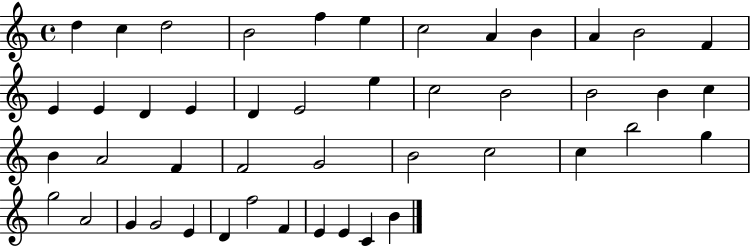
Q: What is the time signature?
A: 4/4